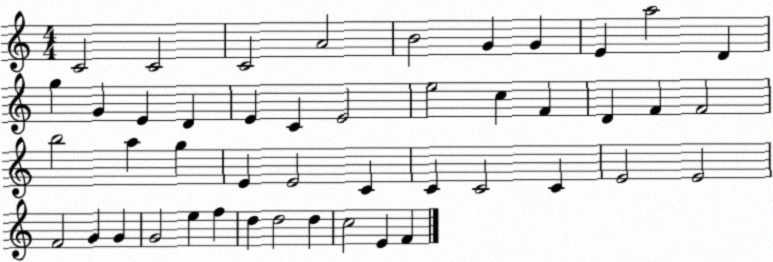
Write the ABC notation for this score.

X:1
T:
M:4/4
L:1/8
K:C
C4 C4 | C4 A4 | B4 G2 G2 | E2 a4 D2 |
g2 G2 E2 D2 | E2 C2 E4 | e4 c2 F2 | D2 F2 F4 |
b4 a2 g2 | E2 E4 C2 | C2 C4 C2 | E4 E4 |
F4 G2 G2 | G4 e2 f2 | d2 d4 d2 | c4 E2 F2 |]